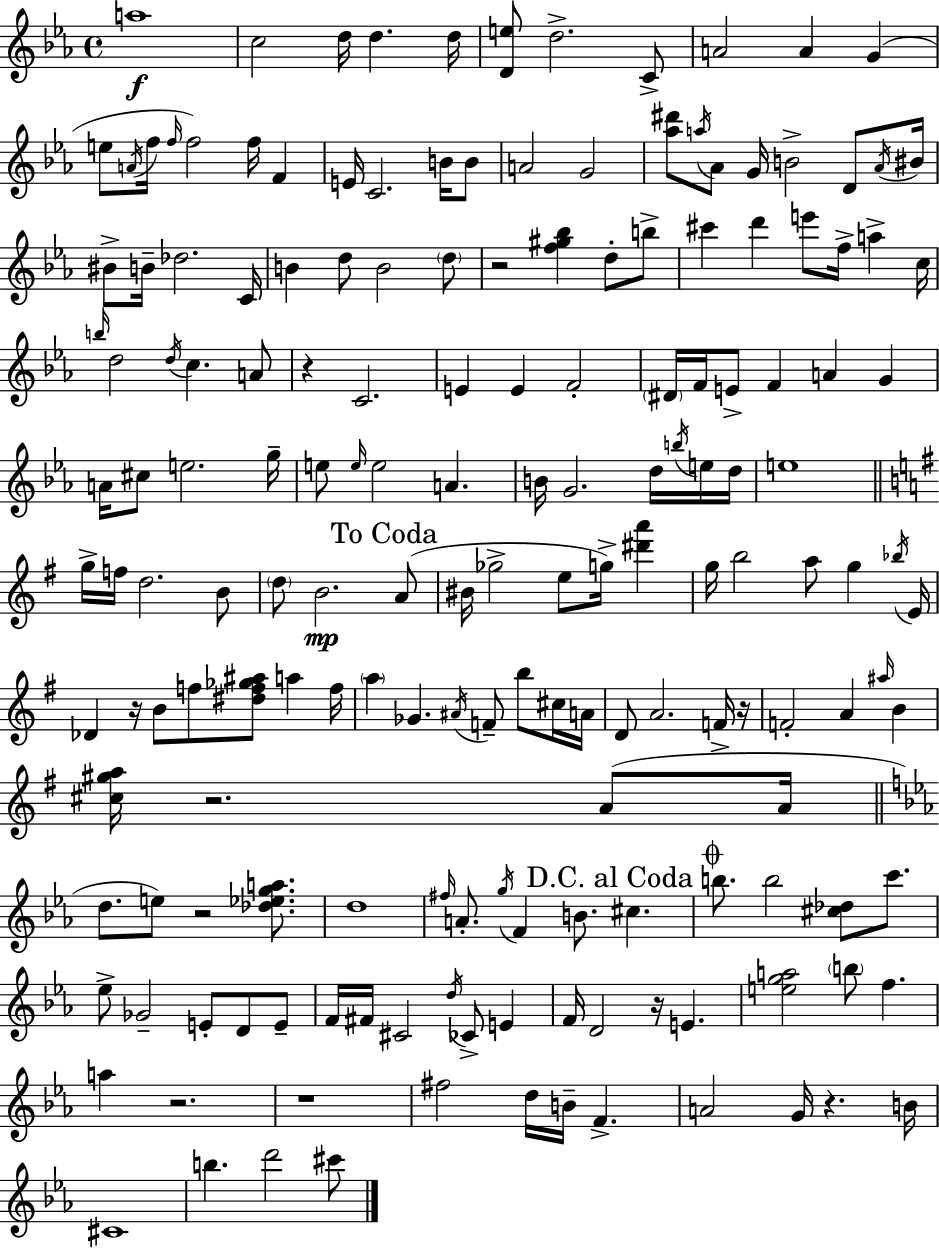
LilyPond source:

{
  \clef treble
  \time 4/4
  \defaultTimeSignature
  \key c \minor
  a''1\f | c''2 d''16 d''4. d''16 | <d' e''>8 d''2.-> c'8-> | a'2 a'4 g'4( | \break e''8 \acciaccatura { a'16 } f''16 \grace { f''16 }) f''2 f''16 f'4 | e'16 c'2. b'16 b'8 | a'2 g'2 | <aes'' dis'''>8 \acciaccatura { a''16 } aes'8 g'16 b'2-> d'8 \acciaccatura { aes'16 } bis'16 | \break bis'8-> b'16-- des''2. c'16 | b'4 d''8 b'2 \parenthesize d''8 | r2 <f'' gis'' bes''>4 d''8-. b''8-> | cis'''4 d'''4 e'''8 f''16-> a''4-> c''16 | \break \grace { b''16 } d''2 \acciaccatura { d''16 } c''4. a'8 | r4 c'2. | e'4 e'4 f'2-. | \parenthesize dis'16 f'16 e'8-> f'4 a'4 g'4 | \break a'16 cis''8 e''2. g''16-- | e''8 \grace { e''16 } e''2 a'4. | b'16 g'2. d''16 \acciaccatura { b''16 } e''16 d''16 | e''1 | \break \bar "||" \break \key g \major g''16-> f''16 d''2. b'8 | \parenthesize d''8 b'2.\mp a'8( | \once \override Score.RehearsalMark.break-visibility = #begin-of-line-invisible \once \override Score.RehearsalMark.self-alignment-X = #RIGHT \mark "To Coda" bis'16 ges''2-> e''8 g''16->) <dis''' a'''>4 | g''16 b''2 a''8 g''4 \acciaccatura { bes''16 } e'16 | \break des'4 r16 b'8 f''8 <dis'' f'' ges'' ais''>8 a''4 f''16 | \parenthesize a''4 ges'4. \acciaccatura { ais'16 } f'8-- b''8 cis''16 a'16 | d'8 a'2. f'16-> r16 | f'2-. a'4 \grace { ais''16 } b'4 | \break <cis'' gis'' a''>16 r2. a'8( a'16 | \bar "||" \break \key c \minor d''8. e''8) r2 <des'' ees'' g'' a''>8. | d''1 | \grace { fis''16 } a'8.-. \acciaccatura { g''16 } f'4 b'8. cis''4. | \once \override Score.RehearsalMark.break-visibility = #begin-of-line-invisible \once \override Score.RehearsalMark.self-alignment-X = #RIGHT \mark "D.C. al Coda" <>^\markup { \musicglyph "scripts.coda" } b''8. b''2 <cis'' des''>8 c'''8. | \break ees''8-> ges'2-- e'8-. d'8 e'8-- | f'16 fis'16 cis'2 \acciaccatura { d''16 } ces'8-> e'4 | f'16 d'2 r16 e'4. | <e'' g'' a''>2 \parenthesize b''8 f''4. | \break a''4 r2. | r1 | fis''2 d''16 b'16-- f'4.-> | a'2 g'16 r4. b'16 | \break cis'1 | b''4. d'''2 cis'''8 | \bar "|."
}